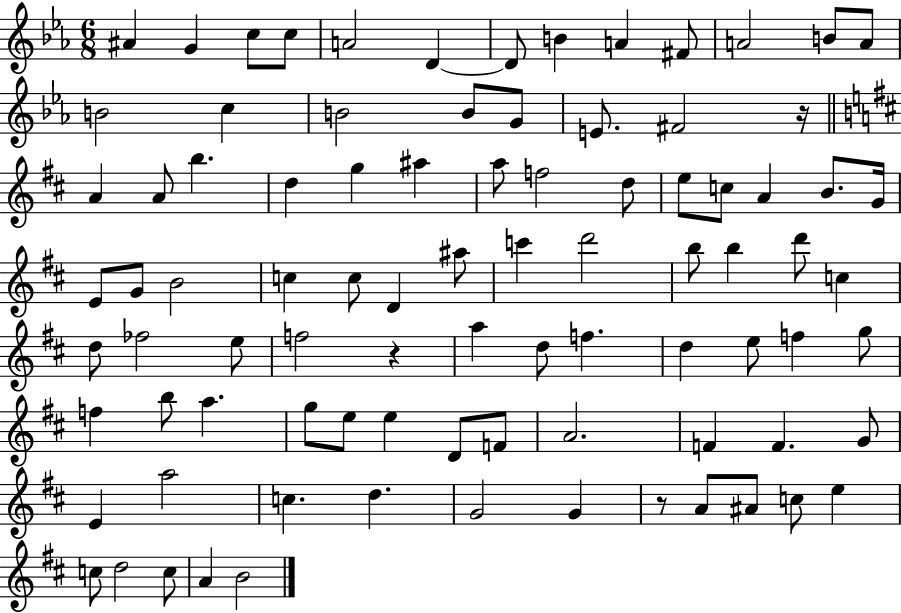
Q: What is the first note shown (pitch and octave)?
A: A#4